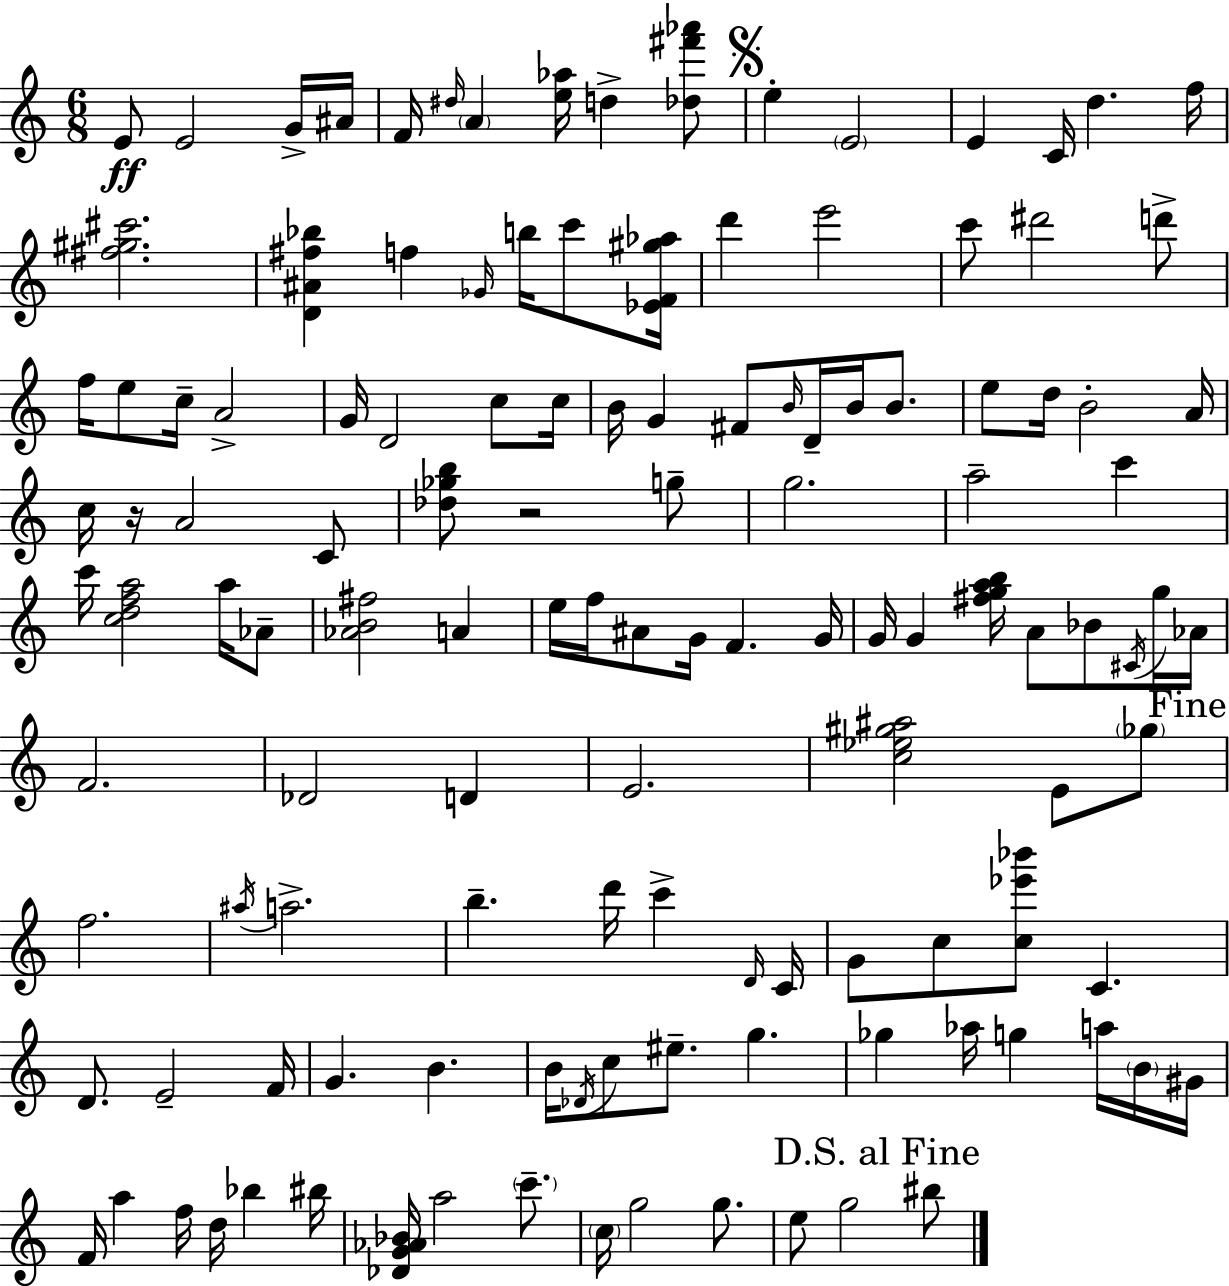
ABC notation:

X:1
T:
M:6/8
L:1/8
K:Am
!ff!E E4 !accent!G/2 ^A/2 | F/2 {^d/2} A2 [e_a]/2 !accent!=d2 [_d^f'_a'] !segno!| .e2 E4 | E2 C/2 d3 f/2 |
[^f^g^c']6 | [D^A^f_b]2 =f2 {_G/2} =b/2 c' [_E=F^g_a]/2 | d'2 e'4 | c' ^d'4 !accent!=d' |
f/2 e !tenuto!c/2 !accent!A4 | G/2 D4 c c/2 | B/2 G2 ^F {B/2} !tenuto!D/2 B/2 B3/2 | e d/2 .B4 A/2 |
c/2 z/2 A4 C | [_d_gb] z4 !tenuto!=g | g6 | !tenuto!a4 c'2 |
c'/2 [cdfa]4 a/2 !tenuto!_A | [_AB^f]4 =A2 | e/2 f/2 ^A G/2 F3 G/2 | G/2 G2 [^fgab]/2 A _B {/^C/2} g/2 _A/2 |
F6 | _D4 =D2 | E6 | [c_e^g^a]4 =E _g "^Fine"|
f6 | {/^a/2} !accent!=a6 | !tenuto!b3 d'/2 !accent!c'2 {D/2} C/2 | G c [c_e'_b'] C3 |
D3/2 !tenuto!E4 F/2 | G3 B3 | B/2 {/_D/2} c !tenuto!^e3/2 g3 | _g2 _a/2 =g2 =a/2 B/2 ^G/2 |
F/2 a2 f/2 d/2 _b2 ^b/2 | [_DG_A_B]/2 =a4 !tenuto!c'3/2 | c/2 g4 g3/2 | e g4 ^b "^D.S. al Fine"|]